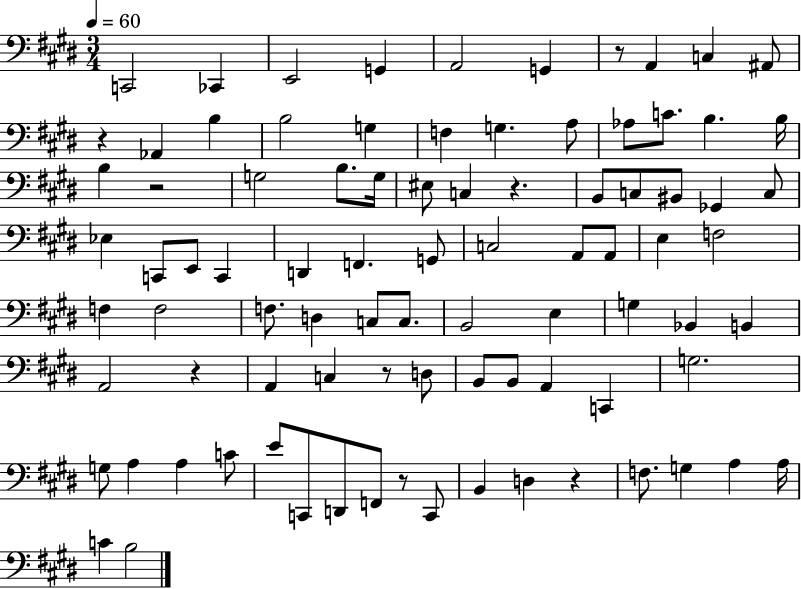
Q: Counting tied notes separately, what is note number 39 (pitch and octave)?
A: C3